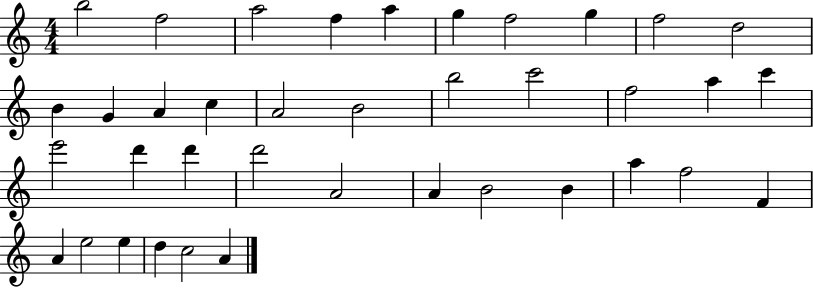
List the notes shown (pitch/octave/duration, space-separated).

B5/h F5/h A5/h F5/q A5/q G5/q F5/h G5/q F5/h D5/h B4/q G4/q A4/q C5/q A4/h B4/h B5/h C6/h F5/h A5/q C6/q E6/h D6/q D6/q D6/h A4/h A4/q B4/h B4/q A5/q F5/h F4/q A4/q E5/h E5/q D5/q C5/h A4/q